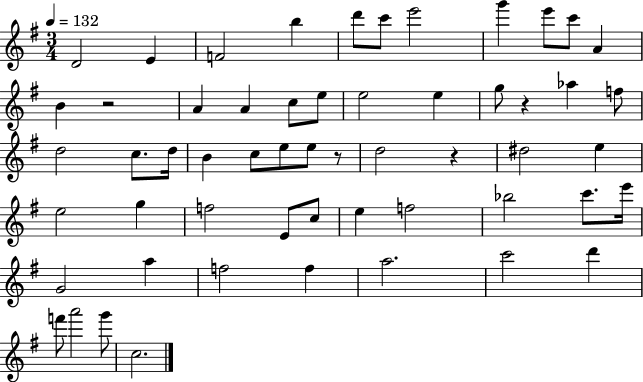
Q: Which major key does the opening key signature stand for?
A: G major